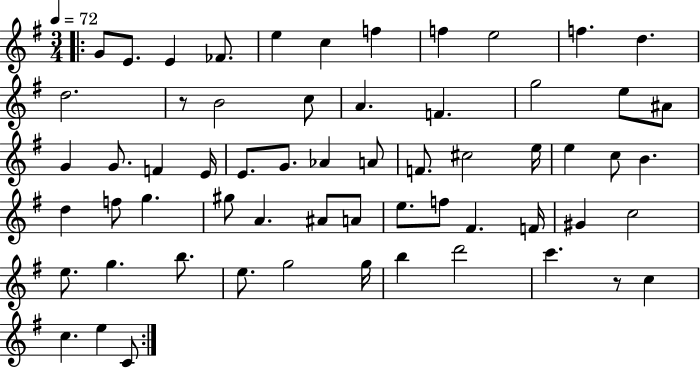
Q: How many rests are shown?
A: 2